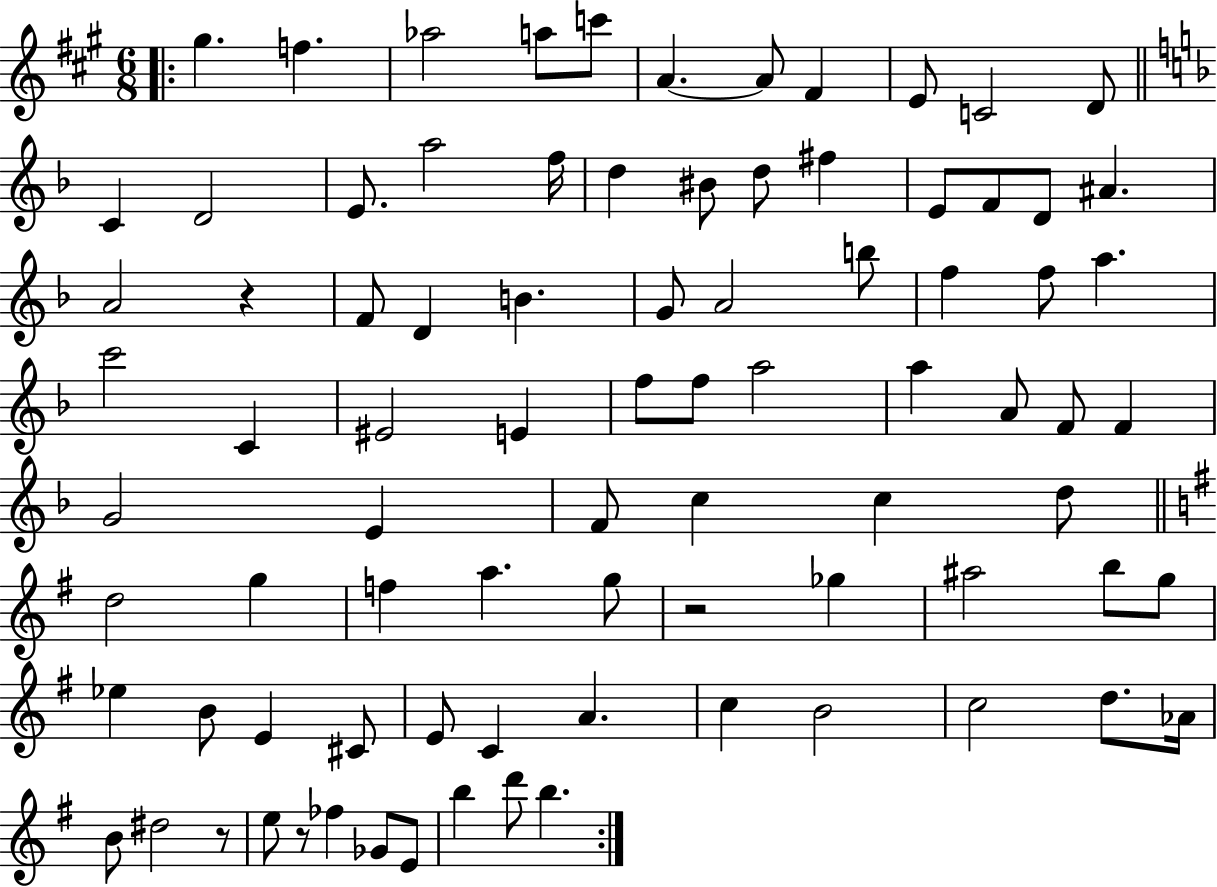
{
  \clef treble
  \numericTimeSignature
  \time 6/8
  \key a \major
  \repeat volta 2 { \bar ".|:" gis''4. f''4. | aes''2 a''8 c'''8 | a'4.~ a'8 fis'4 | e'8 c'2 d'8 | \break \bar "||" \break \key d \minor c'4 d'2 | e'8. a''2 f''16 | d''4 bis'8 d''8 fis''4 | e'8 f'8 d'8 ais'4. | \break a'2 r4 | f'8 d'4 b'4. | g'8 a'2 b''8 | f''4 f''8 a''4. | \break c'''2 c'4 | eis'2 e'4 | f''8 f''8 a''2 | a''4 a'8 f'8 f'4 | \break g'2 e'4 | f'8 c''4 c''4 d''8 | \bar "||" \break \key e \minor d''2 g''4 | f''4 a''4. g''8 | r2 ges''4 | ais''2 b''8 g''8 | \break ees''4 b'8 e'4 cis'8 | e'8 c'4 a'4. | c''4 b'2 | c''2 d''8. aes'16 | \break b'8 dis''2 r8 | e''8 r8 fes''4 ges'8 e'8 | b''4 d'''8 b''4. | }
}